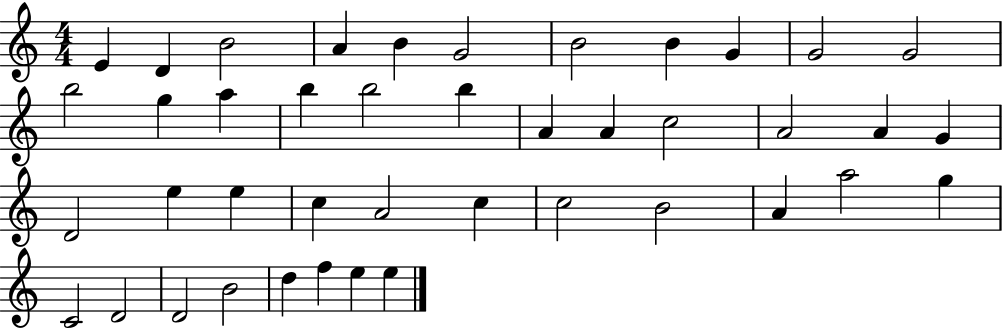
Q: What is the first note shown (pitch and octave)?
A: E4